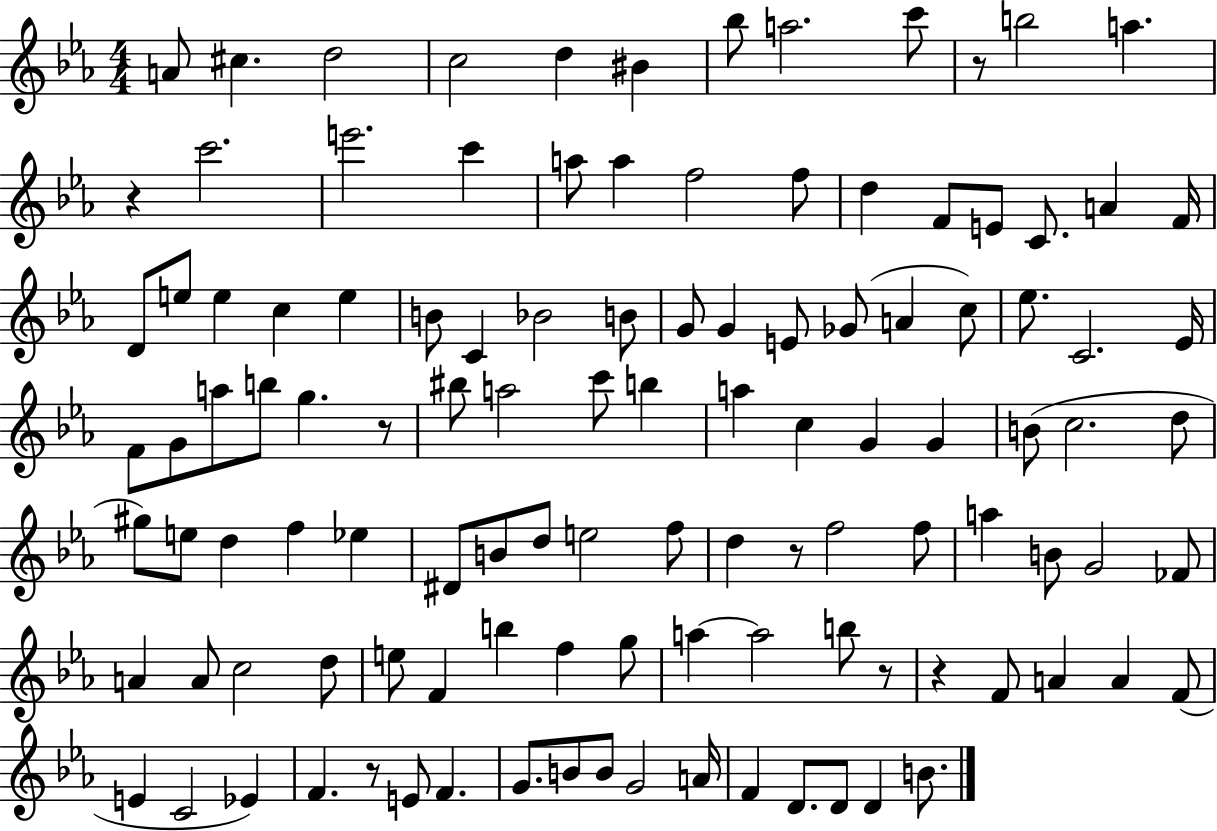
{
  \clef treble
  \numericTimeSignature
  \time 4/4
  \key ees \major
  a'8 cis''4. d''2 | c''2 d''4 bis'4 | bes''8 a''2. c'''8 | r8 b''2 a''4. | \break r4 c'''2. | e'''2. c'''4 | a''8 a''4 f''2 f''8 | d''4 f'8 e'8 c'8. a'4 f'16 | \break d'8 e''8 e''4 c''4 e''4 | b'8 c'4 bes'2 b'8 | g'8 g'4 e'8 ges'8( a'4 c''8) | ees''8. c'2. ees'16 | \break f'8 g'8 a''8 b''8 g''4. r8 | bis''8 a''2 c'''8 b''4 | a''4 c''4 g'4 g'4 | b'8( c''2. d''8 | \break gis''8) e''8 d''4 f''4 ees''4 | dis'8 b'8 d''8 e''2 f''8 | d''4 r8 f''2 f''8 | a''4 b'8 g'2 fes'8 | \break a'4 a'8 c''2 d''8 | e''8 f'4 b''4 f''4 g''8 | a''4~ a''2 b''8 r8 | r4 f'8 a'4 a'4 f'8( | \break e'4 c'2 ees'4) | f'4. r8 e'8 f'4. | g'8. b'8 b'8 g'2 a'16 | f'4 d'8. d'8 d'4 b'8. | \break \bar "|."
}